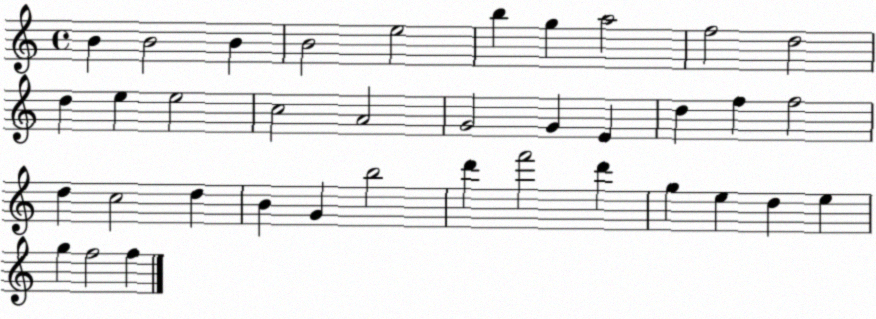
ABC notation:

X:1
T:
M:C
L:1/8
K:C
B2 B4 B2 | B4 e4 | b2 g2 a4 | f4 d4 |
d2 e2 e4 | c4 A4 | G4 G2 E2 | d2 f2 f4 |
d2 c4 d2 | B2 G2 b4 | d'2 f'4 d'2 | g2 e2 d2 e2 |
g2 f4 f2 |]